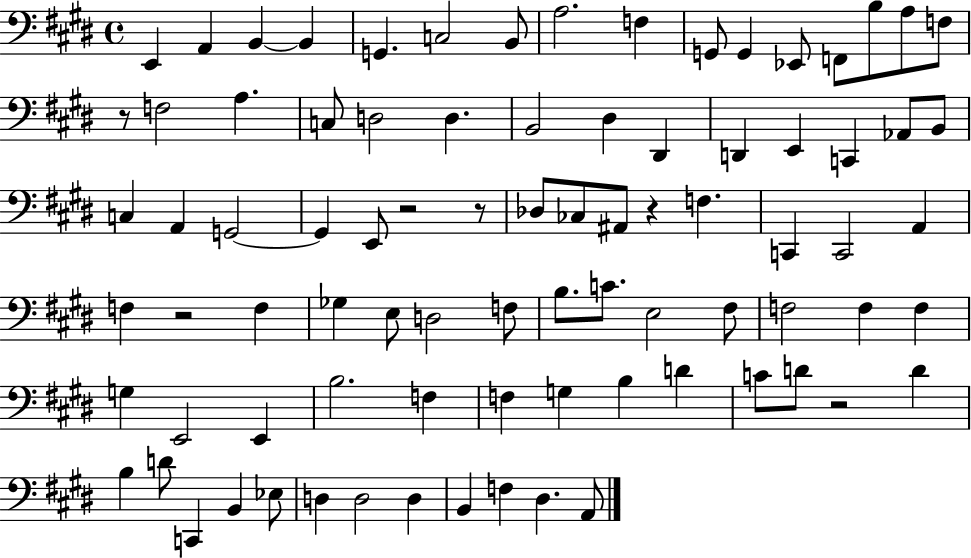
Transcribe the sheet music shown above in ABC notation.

X:1
T:
M:C
L:1/8
K:E clef=bass
E,,2 A,,2 B,,2- B,,2 | =G,,3 =C,4 B,, | A,6 =F,2 | =G,, =G,,2 _E,, =F,, B, A, =F, |
z =F,4 A,3 | =C, =D,4 =D,3 | B,,4 D,2 D,,2 | =D,,2 E,,2 =C,,2 _A,, B,, |
=C,2 A,,2 =G,,4- | =G,,2 E,, z4 z | _D, _C, ^A,, z2 =F,3 | =C,,2 =C,,4 A,,2 |
=F,2 z4 =F,2 | _G,2 E, =D,4 =F, | B,3/2 =C3/2 E,4 F, | =F,4 =F,2 =F,2 |
=G,2 E,,4 E,,2 | B,6 =F,2 | =F,2 =G,2 B,2 =D2 | =C =D z4 =D2 |
B,2 =D =C,,2 B,,2 _E, | =D,2 =D,4 =D,2 | B,,2 =F,2 D,3 A,, |]